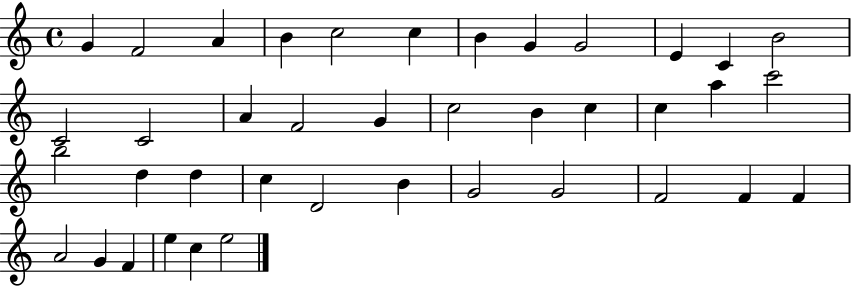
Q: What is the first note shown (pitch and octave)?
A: G4